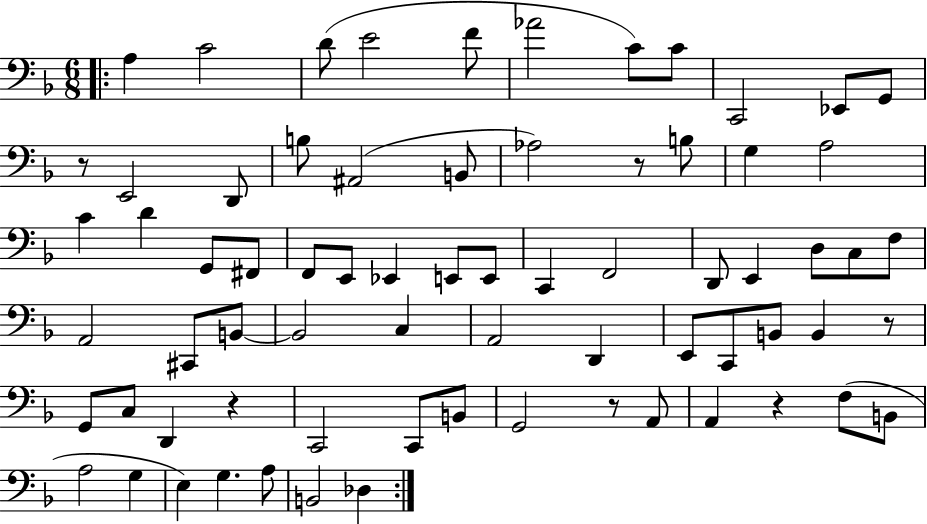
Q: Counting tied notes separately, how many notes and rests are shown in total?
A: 71